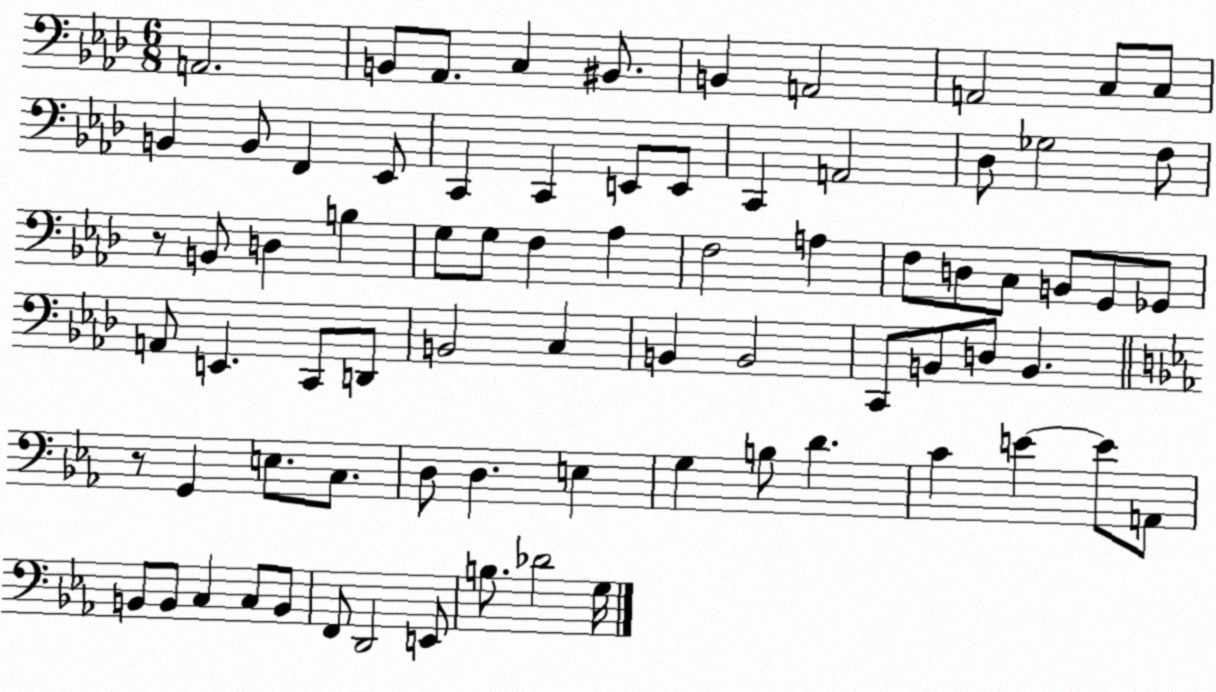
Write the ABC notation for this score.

X:1
T:
M:6/8
L:1/8
K:Ab clef=bass
=A,,6 | =B,, A,,3/2 C,2 ^B,,3/2 | =B,,2 =A,,4 | =A,,4 C, C, |
=B,,2 =B,, F,,2 E,, | C,,2 C,,2 =E,, =E,, | C,,2 =A,,4 | D, _G,4 F, |
z =B,, =D,2 =B,2 | G, G, F,2 A,2 | F,4 =A,2 | F, =D, C, =B,, G,, _G,, |
=A,, =E,,3 C,, =D,, | =B,,4 C,2 | =B,,2 =B,,4 | C,, =B,, =D, =B,,3 ||
K:Eb clef=bass
z G,,2 =E,3/2 C,3/2 | D, D,3 =E,2 | G,2 =B, D3 | C2 =E2- =E =A,, |
=B,, =B,, C,2 C, =B,, | F,, D,,4 =E,, | =B,3/2 _D4 G,/2 |]